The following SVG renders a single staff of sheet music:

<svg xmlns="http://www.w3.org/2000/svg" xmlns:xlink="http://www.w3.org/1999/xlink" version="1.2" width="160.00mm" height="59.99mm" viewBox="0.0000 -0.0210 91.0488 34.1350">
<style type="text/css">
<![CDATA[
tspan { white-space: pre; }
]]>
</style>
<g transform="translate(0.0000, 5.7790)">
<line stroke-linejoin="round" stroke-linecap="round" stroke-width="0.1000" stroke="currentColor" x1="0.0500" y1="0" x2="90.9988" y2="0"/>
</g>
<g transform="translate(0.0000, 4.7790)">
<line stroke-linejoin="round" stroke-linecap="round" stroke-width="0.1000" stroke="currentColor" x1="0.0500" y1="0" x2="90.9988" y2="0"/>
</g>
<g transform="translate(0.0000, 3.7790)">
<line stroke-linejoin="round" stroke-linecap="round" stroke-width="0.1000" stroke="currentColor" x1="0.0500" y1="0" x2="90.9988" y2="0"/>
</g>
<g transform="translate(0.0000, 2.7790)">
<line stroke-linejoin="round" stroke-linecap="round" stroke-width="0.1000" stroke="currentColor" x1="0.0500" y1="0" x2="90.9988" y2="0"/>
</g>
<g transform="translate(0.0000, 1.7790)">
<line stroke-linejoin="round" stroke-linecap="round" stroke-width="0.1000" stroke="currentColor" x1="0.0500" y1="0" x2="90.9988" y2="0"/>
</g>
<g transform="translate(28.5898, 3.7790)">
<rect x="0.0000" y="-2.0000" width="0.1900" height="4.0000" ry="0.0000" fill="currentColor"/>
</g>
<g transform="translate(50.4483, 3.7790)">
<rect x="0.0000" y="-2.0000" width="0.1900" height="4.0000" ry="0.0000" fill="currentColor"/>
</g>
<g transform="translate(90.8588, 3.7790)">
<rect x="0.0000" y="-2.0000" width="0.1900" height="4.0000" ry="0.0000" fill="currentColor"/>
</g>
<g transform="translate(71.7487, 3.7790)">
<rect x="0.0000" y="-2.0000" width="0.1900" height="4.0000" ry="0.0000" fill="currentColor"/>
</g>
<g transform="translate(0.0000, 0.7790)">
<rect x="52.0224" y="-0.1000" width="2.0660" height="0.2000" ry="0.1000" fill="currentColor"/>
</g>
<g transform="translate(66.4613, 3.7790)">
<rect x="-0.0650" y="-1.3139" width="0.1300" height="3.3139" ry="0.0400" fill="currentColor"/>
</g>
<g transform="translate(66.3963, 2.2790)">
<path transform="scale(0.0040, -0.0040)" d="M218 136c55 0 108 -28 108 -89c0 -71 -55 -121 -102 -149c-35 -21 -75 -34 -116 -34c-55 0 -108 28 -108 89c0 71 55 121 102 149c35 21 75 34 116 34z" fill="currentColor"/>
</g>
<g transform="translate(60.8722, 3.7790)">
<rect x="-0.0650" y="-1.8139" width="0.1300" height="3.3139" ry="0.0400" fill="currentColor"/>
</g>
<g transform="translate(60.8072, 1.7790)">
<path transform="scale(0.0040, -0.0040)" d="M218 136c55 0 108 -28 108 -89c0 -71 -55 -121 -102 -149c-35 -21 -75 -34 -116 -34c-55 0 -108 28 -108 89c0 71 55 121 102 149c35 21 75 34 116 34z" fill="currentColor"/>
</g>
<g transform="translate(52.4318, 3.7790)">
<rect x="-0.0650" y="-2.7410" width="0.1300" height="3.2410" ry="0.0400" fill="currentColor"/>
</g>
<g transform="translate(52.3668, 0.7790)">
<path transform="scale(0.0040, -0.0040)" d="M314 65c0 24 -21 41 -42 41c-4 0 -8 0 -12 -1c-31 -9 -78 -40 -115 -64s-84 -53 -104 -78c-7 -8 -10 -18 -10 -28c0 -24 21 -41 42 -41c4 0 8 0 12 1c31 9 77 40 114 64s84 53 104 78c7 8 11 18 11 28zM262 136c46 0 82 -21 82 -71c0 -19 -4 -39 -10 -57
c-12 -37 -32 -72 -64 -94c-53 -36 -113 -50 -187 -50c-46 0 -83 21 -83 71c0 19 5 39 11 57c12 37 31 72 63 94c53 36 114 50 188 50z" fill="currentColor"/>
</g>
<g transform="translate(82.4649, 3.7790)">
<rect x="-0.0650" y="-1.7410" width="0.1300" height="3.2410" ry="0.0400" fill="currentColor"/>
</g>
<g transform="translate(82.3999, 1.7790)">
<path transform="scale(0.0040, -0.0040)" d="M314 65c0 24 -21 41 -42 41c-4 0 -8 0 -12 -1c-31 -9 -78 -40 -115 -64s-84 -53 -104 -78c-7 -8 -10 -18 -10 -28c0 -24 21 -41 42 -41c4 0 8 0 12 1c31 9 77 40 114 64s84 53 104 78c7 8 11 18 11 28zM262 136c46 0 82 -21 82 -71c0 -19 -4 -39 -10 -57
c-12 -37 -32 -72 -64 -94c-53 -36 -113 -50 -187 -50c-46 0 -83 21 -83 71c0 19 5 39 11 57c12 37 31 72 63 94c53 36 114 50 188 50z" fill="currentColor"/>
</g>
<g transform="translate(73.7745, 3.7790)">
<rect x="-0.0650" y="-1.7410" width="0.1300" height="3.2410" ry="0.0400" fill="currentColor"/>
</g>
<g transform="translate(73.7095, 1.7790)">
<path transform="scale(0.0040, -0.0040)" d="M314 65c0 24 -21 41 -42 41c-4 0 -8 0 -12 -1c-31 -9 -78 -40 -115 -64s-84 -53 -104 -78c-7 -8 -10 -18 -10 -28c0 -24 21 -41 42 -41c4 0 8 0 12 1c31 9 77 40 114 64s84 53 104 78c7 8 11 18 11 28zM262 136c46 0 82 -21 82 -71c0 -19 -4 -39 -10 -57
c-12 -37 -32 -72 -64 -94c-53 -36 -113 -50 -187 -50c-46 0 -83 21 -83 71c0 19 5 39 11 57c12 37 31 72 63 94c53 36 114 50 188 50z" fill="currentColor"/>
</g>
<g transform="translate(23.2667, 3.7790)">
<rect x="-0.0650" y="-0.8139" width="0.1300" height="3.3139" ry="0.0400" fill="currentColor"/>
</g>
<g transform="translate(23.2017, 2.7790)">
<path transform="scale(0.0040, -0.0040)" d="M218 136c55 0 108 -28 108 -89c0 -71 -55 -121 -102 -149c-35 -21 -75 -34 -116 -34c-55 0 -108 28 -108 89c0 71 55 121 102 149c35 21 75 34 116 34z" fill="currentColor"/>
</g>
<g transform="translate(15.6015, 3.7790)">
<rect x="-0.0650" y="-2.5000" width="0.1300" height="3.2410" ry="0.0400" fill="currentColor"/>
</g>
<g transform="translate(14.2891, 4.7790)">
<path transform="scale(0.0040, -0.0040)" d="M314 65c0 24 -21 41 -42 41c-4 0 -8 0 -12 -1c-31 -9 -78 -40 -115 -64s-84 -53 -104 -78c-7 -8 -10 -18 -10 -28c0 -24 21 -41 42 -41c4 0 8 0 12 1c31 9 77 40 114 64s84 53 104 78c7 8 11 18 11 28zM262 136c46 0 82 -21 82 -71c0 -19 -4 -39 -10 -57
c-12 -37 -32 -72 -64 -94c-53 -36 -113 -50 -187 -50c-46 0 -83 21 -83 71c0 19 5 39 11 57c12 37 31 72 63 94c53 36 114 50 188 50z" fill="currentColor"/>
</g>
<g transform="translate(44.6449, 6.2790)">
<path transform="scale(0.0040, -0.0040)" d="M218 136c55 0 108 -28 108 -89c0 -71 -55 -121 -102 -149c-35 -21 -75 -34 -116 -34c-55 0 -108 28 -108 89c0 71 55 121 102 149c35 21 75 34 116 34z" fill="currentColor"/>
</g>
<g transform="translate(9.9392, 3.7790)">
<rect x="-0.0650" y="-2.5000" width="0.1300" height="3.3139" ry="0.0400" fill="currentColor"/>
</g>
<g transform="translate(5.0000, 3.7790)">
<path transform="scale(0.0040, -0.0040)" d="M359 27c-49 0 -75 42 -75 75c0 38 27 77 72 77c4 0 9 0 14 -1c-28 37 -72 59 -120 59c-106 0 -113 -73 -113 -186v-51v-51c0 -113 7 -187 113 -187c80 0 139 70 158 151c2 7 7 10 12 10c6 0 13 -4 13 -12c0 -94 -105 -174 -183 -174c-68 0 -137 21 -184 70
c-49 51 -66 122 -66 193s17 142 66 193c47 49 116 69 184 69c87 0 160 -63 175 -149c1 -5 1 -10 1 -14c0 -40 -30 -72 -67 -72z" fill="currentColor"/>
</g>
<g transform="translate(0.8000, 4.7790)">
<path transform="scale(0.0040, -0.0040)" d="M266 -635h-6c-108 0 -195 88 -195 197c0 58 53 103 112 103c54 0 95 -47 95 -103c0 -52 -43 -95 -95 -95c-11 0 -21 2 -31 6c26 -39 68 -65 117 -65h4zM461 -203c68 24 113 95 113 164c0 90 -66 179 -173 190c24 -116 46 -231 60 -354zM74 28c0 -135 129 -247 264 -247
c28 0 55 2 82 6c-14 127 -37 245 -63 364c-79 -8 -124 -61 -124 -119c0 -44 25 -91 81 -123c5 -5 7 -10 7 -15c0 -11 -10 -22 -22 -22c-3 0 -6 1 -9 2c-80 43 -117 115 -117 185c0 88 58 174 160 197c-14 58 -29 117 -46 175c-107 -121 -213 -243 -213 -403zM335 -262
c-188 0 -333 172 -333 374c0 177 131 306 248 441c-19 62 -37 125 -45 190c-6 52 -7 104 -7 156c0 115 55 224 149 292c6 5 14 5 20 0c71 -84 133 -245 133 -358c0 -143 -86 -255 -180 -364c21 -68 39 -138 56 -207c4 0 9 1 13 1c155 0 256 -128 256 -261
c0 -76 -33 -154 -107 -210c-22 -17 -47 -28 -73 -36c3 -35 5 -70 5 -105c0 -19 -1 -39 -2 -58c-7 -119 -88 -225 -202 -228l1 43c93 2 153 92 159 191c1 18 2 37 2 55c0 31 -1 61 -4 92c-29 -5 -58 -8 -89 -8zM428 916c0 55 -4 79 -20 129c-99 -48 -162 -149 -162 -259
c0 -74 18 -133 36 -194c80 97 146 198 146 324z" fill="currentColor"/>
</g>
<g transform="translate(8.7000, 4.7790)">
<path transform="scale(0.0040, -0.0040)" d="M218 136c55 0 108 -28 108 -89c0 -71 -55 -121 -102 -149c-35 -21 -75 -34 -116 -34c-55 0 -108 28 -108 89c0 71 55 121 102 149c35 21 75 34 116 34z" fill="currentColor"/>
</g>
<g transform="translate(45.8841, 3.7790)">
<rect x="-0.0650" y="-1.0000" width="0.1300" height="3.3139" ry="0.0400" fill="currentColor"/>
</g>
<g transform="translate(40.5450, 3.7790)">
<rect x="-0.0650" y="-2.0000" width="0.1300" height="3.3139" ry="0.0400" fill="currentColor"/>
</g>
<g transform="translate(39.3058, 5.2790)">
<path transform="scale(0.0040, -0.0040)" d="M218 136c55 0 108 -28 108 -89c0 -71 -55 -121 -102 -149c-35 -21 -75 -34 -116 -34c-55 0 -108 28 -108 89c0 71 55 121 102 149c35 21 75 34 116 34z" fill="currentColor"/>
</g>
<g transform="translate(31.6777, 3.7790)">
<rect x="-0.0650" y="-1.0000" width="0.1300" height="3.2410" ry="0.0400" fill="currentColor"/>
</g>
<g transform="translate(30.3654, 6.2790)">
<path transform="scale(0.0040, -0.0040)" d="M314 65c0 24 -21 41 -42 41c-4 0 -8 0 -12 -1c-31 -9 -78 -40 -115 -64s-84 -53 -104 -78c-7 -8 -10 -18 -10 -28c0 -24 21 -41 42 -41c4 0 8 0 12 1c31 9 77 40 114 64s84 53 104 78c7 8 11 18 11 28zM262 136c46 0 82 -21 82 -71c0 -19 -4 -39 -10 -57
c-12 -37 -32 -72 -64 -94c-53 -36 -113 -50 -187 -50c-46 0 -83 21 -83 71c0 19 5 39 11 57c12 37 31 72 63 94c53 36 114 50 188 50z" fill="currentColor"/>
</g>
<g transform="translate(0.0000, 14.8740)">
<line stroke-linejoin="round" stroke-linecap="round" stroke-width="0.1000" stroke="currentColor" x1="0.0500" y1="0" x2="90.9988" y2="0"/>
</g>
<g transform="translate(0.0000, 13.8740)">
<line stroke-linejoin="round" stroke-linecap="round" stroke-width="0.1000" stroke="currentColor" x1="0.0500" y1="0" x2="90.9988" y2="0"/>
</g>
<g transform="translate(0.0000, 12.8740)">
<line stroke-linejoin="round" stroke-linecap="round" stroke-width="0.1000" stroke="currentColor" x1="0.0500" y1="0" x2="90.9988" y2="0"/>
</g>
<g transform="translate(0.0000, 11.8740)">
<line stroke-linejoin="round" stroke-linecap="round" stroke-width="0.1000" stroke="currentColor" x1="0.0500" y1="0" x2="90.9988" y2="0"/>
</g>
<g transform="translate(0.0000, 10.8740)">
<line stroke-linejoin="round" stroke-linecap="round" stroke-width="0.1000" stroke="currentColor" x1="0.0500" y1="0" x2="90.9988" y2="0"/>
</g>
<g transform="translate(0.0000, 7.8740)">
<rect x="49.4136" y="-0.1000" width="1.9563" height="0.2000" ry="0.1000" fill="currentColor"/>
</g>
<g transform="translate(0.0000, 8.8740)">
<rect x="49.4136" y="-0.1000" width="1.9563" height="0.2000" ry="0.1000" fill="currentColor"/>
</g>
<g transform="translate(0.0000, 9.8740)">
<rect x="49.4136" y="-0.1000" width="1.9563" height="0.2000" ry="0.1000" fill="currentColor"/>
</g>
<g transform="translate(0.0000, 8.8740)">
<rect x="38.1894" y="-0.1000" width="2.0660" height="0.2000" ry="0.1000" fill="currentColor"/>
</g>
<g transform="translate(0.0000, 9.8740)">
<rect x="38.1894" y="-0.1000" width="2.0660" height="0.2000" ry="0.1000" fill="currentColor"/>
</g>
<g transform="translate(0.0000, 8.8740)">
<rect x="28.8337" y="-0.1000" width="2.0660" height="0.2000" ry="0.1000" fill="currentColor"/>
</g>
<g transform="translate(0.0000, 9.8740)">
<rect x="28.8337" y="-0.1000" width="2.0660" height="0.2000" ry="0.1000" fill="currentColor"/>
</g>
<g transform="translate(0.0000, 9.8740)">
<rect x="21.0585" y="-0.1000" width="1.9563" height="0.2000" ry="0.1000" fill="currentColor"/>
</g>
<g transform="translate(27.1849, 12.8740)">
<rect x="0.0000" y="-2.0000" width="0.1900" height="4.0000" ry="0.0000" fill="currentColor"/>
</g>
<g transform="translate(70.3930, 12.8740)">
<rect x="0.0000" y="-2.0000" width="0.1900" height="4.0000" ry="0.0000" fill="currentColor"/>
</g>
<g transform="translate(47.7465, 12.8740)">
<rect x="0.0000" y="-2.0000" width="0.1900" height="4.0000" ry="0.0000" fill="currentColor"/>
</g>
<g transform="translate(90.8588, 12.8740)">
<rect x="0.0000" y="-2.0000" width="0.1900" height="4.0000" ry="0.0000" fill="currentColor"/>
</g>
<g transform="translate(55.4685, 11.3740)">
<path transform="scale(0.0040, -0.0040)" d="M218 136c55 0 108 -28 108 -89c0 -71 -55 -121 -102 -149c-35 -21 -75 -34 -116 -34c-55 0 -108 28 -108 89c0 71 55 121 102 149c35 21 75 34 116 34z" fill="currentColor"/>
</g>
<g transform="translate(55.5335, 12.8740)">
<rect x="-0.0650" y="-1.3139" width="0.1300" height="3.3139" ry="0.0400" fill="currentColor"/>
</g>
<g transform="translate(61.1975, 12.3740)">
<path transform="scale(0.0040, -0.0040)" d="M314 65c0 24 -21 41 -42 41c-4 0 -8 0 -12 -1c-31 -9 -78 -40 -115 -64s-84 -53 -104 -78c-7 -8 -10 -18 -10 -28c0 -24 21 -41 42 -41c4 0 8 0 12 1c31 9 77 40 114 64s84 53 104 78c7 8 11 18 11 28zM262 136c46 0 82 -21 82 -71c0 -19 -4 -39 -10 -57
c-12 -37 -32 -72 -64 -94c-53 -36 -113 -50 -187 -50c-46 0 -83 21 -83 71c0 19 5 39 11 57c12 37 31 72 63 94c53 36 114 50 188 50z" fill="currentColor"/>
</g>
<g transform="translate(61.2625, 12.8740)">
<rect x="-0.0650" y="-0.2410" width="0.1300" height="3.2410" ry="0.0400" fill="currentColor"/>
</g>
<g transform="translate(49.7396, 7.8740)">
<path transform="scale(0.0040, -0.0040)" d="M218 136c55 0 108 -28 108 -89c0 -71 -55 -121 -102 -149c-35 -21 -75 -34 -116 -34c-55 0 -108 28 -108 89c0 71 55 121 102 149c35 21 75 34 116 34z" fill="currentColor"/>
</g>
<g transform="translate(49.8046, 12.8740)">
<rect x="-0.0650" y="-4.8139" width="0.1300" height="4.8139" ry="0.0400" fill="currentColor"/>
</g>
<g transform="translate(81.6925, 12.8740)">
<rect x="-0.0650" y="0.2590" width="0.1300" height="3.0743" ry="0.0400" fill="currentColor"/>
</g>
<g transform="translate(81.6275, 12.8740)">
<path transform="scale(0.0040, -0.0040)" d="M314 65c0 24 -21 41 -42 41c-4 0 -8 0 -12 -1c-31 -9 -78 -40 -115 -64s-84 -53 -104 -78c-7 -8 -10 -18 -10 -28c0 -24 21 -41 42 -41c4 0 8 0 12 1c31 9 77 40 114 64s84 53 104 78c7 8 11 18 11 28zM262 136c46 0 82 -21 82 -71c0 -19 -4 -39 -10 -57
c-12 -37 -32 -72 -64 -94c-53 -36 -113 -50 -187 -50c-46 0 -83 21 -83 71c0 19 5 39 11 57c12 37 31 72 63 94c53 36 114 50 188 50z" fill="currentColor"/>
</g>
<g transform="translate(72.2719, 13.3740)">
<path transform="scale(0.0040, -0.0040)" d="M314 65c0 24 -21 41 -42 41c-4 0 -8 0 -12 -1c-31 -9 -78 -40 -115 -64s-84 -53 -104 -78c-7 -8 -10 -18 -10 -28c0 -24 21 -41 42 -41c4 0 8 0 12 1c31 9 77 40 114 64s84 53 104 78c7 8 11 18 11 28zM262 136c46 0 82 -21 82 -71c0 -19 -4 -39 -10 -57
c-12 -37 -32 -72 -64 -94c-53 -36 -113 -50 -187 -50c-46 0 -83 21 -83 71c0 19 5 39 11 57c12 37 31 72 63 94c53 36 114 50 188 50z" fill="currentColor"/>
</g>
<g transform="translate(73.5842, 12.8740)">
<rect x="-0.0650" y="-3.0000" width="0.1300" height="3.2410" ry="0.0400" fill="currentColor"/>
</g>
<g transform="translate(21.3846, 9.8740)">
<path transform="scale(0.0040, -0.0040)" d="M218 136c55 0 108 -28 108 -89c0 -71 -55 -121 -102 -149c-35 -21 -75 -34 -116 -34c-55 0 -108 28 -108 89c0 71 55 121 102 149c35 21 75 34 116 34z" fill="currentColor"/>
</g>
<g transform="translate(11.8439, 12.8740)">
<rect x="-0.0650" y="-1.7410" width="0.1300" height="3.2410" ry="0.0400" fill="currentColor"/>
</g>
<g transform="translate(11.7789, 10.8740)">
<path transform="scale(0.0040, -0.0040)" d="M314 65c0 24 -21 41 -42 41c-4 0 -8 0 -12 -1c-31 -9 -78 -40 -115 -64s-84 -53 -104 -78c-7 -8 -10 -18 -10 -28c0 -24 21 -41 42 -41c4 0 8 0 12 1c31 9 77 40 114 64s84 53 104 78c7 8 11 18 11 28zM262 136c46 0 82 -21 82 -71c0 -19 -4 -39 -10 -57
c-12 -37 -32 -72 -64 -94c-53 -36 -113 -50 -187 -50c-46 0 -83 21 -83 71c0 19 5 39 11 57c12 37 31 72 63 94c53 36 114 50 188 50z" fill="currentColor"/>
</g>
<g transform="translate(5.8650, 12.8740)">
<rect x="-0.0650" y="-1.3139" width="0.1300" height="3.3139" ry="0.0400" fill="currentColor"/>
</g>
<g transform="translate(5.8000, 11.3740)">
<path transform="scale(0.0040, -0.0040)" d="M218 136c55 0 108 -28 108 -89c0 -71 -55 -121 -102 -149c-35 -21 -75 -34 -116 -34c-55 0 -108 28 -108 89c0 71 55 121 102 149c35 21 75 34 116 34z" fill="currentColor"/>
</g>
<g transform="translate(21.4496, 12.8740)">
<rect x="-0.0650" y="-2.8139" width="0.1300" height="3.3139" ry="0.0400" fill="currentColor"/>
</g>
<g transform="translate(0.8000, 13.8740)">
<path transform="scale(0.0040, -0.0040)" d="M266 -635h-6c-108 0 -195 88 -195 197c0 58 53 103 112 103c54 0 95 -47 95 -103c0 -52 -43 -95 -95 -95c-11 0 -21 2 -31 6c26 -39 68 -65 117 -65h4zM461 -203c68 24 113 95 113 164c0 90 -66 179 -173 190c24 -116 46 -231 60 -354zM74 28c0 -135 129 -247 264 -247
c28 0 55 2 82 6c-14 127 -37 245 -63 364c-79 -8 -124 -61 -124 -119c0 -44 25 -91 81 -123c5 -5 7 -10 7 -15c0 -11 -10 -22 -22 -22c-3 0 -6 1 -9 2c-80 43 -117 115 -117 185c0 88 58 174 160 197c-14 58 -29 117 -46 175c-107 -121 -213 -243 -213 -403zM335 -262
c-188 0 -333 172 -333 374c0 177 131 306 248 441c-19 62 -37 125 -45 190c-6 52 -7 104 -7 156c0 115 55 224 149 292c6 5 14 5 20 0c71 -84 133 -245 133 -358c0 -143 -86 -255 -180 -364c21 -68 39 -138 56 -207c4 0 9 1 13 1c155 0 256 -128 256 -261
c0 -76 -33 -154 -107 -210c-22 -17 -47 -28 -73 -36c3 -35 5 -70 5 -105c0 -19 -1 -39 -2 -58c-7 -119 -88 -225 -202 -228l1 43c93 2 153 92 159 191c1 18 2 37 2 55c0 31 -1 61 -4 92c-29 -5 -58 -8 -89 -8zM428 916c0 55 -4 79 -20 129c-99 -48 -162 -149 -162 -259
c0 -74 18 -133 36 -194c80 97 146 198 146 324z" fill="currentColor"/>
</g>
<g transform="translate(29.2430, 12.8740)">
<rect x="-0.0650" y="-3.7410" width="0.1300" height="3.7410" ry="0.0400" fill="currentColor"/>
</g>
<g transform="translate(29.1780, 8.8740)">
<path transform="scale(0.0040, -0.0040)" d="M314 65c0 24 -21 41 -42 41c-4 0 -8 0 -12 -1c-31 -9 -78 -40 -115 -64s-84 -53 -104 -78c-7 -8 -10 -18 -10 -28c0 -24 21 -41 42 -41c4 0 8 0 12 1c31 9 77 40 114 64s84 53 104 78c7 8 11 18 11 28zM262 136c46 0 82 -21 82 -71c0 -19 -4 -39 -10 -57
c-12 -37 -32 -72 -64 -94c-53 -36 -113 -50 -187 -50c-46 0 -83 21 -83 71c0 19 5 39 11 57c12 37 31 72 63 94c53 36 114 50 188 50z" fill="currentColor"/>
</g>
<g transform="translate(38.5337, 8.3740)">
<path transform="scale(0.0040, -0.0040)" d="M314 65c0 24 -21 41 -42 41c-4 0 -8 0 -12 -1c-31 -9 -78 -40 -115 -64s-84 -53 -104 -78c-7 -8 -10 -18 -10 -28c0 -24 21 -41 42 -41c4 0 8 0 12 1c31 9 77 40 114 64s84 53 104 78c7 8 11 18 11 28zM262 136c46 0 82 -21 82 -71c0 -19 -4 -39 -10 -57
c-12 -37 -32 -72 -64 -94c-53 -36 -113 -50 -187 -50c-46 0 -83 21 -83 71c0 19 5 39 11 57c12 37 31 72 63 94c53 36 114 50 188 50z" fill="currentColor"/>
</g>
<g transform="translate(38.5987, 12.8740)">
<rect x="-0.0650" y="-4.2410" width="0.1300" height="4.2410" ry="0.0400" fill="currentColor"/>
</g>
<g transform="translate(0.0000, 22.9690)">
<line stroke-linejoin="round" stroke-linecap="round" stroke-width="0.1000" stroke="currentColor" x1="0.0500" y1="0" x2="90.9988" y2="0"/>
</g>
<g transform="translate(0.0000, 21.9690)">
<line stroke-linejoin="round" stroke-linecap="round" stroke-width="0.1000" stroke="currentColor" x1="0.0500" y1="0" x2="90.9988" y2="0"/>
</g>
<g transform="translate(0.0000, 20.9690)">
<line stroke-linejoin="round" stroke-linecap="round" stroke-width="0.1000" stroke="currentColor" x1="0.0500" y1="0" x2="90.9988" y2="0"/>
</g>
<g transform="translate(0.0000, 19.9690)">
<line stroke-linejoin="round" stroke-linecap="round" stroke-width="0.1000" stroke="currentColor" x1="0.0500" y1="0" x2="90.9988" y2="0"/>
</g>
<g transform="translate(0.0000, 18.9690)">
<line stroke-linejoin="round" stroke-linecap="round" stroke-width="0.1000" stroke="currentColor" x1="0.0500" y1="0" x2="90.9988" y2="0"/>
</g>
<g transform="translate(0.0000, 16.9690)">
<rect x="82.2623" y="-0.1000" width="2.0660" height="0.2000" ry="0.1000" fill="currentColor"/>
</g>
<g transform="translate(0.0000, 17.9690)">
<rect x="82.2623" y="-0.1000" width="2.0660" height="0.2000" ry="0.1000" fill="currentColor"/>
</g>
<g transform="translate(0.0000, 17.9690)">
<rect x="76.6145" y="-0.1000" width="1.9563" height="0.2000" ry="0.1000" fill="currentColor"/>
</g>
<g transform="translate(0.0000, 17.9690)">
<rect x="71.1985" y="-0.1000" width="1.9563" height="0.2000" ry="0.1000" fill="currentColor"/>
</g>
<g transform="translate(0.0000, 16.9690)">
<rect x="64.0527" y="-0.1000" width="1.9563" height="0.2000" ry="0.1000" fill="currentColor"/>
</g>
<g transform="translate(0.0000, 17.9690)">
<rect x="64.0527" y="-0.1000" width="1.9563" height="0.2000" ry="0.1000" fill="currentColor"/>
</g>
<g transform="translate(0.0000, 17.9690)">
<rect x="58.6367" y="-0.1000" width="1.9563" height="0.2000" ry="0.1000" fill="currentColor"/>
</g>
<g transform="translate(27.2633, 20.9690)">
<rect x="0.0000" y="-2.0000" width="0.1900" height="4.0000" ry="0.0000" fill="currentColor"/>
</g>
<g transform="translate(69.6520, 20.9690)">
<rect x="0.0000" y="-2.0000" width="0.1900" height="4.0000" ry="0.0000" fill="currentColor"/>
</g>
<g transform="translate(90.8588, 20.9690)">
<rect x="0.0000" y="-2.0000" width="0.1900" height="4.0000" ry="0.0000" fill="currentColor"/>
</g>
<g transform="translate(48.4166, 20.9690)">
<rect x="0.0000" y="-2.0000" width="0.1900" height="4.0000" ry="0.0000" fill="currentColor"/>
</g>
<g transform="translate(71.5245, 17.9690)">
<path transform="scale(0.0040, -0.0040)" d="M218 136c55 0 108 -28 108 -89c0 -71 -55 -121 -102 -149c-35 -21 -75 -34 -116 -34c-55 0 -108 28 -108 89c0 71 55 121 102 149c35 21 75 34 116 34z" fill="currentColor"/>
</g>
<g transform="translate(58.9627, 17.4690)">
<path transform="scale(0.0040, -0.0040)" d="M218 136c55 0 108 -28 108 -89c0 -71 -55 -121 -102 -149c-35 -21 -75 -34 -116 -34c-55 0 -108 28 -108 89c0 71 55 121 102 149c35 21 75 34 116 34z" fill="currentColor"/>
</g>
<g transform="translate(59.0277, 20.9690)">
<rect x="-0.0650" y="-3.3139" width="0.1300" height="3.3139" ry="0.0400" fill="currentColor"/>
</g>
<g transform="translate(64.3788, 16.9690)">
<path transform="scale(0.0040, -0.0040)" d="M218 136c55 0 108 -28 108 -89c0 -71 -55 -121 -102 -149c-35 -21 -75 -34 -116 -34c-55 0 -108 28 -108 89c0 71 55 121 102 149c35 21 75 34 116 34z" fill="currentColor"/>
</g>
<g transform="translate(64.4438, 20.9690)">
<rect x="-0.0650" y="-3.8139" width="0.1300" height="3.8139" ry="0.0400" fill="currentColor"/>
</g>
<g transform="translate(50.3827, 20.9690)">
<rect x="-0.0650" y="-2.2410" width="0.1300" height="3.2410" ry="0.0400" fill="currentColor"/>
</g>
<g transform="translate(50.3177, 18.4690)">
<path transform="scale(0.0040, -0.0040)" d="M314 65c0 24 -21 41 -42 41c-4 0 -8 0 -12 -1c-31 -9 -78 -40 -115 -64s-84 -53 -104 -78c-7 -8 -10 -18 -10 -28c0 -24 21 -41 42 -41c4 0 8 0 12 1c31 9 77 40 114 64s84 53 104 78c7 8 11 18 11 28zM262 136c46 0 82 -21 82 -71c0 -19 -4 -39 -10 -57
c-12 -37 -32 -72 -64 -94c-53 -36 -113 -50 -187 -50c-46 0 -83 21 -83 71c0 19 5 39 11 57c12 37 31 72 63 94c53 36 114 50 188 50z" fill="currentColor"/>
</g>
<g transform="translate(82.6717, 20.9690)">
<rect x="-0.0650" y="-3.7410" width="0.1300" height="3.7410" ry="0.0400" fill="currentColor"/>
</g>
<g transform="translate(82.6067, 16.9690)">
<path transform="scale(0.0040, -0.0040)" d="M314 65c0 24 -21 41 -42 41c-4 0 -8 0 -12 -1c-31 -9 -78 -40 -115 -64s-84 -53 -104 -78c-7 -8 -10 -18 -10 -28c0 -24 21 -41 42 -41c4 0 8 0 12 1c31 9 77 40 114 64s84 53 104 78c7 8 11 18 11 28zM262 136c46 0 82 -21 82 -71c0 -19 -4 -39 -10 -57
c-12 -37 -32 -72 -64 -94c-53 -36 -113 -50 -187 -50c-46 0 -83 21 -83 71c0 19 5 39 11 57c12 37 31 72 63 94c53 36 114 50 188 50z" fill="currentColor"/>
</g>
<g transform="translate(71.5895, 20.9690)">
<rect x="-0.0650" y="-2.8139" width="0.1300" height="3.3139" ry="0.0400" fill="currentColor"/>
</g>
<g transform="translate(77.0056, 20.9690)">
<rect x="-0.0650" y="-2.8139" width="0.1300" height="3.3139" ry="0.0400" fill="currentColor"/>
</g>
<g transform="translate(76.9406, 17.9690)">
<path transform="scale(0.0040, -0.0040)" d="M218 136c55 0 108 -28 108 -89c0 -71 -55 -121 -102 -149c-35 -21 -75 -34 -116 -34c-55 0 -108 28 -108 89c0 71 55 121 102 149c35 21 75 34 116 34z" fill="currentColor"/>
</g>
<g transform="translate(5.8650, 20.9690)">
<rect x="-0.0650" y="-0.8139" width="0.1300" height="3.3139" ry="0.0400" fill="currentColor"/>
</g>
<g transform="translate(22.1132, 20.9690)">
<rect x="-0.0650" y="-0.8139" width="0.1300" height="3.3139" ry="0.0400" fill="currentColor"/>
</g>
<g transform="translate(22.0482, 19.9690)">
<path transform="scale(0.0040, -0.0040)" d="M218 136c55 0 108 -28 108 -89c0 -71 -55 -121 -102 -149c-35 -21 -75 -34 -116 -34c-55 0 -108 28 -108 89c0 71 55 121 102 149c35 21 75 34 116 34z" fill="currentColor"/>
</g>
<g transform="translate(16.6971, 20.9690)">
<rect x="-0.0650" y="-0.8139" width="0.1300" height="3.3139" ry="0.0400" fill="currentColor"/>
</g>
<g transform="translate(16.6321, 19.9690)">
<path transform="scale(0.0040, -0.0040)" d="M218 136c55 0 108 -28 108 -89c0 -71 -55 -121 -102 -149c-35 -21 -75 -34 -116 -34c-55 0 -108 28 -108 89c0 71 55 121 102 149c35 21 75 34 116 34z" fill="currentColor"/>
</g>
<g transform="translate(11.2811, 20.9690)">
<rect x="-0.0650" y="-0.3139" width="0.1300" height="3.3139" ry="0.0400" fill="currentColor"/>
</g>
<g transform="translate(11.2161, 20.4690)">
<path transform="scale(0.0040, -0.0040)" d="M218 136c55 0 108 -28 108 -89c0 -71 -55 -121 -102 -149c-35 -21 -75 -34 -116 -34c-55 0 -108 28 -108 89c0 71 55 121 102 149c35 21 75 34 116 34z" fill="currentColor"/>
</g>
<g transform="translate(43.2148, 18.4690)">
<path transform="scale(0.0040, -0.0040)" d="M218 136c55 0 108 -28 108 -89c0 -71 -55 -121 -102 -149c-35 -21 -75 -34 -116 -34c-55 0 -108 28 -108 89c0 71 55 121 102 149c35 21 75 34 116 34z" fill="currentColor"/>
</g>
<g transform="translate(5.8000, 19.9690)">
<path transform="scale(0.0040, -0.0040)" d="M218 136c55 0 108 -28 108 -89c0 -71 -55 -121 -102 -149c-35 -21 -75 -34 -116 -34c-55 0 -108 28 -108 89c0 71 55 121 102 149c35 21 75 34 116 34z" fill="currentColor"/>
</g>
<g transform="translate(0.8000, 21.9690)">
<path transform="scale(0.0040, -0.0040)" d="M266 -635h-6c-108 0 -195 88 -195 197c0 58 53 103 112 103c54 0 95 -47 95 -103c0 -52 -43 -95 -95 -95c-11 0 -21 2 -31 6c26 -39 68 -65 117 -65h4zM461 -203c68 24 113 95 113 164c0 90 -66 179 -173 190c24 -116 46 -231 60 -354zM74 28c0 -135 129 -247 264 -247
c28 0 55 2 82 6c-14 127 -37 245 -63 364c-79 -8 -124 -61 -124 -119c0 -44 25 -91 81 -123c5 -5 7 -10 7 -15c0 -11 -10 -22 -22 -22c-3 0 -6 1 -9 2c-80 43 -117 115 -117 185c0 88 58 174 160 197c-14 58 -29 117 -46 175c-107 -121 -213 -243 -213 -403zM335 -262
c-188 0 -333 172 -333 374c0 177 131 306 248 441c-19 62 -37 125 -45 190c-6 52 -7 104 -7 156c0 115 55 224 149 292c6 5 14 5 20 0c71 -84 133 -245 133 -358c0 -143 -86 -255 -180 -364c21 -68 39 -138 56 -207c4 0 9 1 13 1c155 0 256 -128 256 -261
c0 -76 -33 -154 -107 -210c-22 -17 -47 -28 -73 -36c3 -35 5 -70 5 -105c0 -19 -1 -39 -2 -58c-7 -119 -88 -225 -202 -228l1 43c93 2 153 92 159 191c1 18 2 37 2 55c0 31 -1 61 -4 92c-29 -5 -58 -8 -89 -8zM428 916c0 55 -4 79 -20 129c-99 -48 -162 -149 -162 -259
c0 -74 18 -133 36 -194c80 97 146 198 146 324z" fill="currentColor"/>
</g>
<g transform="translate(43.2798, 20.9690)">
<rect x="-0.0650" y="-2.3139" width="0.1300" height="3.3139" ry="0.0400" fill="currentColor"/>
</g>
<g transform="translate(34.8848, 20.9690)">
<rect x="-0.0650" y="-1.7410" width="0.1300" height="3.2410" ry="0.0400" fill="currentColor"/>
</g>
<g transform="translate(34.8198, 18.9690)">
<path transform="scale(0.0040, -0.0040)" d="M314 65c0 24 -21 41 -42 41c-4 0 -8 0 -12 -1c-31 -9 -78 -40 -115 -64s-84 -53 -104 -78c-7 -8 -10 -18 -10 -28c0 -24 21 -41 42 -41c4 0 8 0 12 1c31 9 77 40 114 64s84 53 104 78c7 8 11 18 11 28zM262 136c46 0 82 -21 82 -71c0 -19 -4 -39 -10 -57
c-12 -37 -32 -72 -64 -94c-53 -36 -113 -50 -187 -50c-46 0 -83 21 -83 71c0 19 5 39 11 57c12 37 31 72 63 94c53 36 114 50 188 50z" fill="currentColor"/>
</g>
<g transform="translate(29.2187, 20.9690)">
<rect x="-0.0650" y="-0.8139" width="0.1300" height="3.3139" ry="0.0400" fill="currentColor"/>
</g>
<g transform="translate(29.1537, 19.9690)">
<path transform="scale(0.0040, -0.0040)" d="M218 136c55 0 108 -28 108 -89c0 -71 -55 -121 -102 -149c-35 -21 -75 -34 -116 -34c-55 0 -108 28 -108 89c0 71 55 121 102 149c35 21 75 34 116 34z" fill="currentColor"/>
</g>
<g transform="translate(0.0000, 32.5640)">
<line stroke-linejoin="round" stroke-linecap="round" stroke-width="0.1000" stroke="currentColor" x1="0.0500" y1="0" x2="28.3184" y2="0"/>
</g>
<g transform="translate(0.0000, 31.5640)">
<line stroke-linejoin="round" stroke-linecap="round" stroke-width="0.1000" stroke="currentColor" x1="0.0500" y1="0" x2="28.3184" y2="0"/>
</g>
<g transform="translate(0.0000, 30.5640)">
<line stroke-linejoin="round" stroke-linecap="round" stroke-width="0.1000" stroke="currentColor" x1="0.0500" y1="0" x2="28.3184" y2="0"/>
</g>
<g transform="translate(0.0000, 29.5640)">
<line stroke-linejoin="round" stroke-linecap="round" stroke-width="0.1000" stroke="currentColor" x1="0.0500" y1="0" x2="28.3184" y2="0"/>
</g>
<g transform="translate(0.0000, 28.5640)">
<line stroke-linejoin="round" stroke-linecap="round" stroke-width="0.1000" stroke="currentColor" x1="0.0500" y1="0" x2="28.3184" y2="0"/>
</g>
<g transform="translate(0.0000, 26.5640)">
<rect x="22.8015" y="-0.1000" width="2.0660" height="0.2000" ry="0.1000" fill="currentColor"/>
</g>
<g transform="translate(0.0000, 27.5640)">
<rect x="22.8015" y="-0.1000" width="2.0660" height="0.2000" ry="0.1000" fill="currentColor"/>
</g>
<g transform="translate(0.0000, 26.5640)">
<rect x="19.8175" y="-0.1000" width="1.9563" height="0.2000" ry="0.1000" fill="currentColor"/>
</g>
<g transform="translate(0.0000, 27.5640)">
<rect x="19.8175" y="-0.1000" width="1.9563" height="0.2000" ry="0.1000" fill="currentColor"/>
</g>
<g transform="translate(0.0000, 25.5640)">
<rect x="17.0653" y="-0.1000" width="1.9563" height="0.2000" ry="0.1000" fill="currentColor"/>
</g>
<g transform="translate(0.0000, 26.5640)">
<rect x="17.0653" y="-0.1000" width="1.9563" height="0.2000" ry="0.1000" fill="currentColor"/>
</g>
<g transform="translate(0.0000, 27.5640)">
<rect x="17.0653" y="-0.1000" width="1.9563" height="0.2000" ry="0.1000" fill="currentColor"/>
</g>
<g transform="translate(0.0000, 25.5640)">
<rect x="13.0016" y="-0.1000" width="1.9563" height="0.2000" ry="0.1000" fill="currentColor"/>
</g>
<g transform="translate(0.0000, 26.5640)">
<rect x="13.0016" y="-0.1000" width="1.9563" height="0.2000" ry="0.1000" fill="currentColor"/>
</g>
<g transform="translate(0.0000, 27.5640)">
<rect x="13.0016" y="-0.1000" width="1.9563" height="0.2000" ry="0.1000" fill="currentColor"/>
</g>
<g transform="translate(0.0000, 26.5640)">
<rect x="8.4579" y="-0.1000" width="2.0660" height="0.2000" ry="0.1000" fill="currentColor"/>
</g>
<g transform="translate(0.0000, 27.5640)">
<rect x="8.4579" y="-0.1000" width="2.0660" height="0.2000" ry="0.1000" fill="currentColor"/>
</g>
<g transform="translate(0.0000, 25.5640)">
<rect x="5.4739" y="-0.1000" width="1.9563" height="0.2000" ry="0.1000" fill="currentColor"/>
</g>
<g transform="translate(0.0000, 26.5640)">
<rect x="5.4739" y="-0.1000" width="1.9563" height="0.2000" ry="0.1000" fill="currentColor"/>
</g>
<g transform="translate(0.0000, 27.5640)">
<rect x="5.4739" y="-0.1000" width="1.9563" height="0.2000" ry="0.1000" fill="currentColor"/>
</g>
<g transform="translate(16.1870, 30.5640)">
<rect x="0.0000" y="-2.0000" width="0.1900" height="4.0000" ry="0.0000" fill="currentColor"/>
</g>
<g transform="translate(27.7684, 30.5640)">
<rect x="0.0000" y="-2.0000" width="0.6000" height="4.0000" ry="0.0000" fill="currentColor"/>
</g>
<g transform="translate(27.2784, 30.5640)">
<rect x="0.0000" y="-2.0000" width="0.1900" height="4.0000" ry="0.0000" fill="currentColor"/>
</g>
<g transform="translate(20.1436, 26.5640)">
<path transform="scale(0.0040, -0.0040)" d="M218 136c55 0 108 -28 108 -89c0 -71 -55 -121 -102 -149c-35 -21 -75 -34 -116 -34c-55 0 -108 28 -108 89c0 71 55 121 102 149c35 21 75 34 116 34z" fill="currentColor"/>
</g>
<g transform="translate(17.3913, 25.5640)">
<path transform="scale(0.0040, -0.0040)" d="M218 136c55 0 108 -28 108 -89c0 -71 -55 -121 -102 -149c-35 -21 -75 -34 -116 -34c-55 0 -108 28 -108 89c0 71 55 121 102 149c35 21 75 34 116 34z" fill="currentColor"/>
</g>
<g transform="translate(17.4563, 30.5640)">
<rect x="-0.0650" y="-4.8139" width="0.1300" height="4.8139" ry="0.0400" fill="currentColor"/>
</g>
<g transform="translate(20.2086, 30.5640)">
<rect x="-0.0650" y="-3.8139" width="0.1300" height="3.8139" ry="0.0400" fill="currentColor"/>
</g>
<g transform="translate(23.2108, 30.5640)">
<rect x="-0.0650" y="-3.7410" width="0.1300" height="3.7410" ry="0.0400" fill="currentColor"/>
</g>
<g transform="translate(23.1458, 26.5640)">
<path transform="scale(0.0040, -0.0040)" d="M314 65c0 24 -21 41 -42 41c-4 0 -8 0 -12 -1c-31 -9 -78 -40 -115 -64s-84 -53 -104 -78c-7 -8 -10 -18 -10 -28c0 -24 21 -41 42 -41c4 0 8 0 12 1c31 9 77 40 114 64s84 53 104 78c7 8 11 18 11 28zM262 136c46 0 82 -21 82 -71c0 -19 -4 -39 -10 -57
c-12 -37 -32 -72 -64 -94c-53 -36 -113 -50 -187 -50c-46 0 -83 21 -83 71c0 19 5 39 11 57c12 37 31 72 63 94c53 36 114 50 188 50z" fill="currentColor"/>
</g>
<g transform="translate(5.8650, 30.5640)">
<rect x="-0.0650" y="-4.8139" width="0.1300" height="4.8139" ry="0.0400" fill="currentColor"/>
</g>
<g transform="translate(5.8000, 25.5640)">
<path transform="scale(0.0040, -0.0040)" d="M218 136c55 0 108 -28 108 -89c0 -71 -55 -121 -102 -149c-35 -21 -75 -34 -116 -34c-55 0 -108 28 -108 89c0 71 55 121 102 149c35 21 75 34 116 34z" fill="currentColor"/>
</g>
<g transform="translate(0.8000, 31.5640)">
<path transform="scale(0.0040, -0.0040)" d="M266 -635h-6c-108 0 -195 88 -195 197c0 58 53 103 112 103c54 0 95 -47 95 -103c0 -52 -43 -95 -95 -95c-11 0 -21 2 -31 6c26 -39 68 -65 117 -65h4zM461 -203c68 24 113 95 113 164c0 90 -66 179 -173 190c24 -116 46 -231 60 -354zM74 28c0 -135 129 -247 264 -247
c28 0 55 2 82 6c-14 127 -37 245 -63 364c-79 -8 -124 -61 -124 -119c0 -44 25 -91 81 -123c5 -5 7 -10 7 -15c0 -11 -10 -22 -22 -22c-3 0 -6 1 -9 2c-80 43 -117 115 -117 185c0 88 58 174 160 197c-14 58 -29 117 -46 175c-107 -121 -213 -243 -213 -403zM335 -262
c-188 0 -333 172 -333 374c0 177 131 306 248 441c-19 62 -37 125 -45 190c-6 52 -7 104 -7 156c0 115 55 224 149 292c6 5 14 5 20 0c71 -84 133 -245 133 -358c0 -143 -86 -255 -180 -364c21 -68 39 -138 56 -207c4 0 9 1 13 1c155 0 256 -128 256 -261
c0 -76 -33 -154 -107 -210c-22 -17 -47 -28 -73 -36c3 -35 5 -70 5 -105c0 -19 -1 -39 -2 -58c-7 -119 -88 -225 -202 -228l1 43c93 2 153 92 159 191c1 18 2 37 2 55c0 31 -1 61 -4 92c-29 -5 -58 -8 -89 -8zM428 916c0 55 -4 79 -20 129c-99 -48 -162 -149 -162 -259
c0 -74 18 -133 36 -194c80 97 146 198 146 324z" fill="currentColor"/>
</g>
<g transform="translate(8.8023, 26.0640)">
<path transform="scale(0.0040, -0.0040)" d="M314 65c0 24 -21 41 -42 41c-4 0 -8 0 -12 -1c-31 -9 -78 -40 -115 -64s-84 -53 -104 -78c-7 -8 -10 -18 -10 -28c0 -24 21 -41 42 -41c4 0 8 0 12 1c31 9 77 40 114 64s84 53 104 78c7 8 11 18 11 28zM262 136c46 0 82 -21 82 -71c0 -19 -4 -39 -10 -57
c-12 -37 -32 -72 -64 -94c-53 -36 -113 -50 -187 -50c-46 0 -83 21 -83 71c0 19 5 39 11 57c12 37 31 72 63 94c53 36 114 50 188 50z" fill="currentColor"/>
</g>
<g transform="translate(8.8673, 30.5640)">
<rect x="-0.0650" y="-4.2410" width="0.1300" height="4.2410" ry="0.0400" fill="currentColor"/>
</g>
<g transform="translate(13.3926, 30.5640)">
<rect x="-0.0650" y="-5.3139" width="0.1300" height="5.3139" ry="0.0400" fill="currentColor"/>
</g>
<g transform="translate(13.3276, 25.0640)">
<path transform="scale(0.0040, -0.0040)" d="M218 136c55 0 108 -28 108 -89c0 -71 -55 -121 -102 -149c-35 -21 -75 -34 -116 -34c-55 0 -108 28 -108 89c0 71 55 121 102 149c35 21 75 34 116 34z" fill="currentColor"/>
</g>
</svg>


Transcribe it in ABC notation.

X:1
T:
M:C
L:1/8
K:C
G2 G4 d2 | D4 F2 D2 | a4 f2 e2 | f4 f4 |
e2 f4 a2 | c'4 d'4 | e'2 e2 c4 | A4 B4 |
d2 c2 d2 d2 | d2 f4 g2 | g4 b2 c'2 | a2 a2 c'4 |
e'2 d'4 f'2 | e'2 c'2 c'4 |]